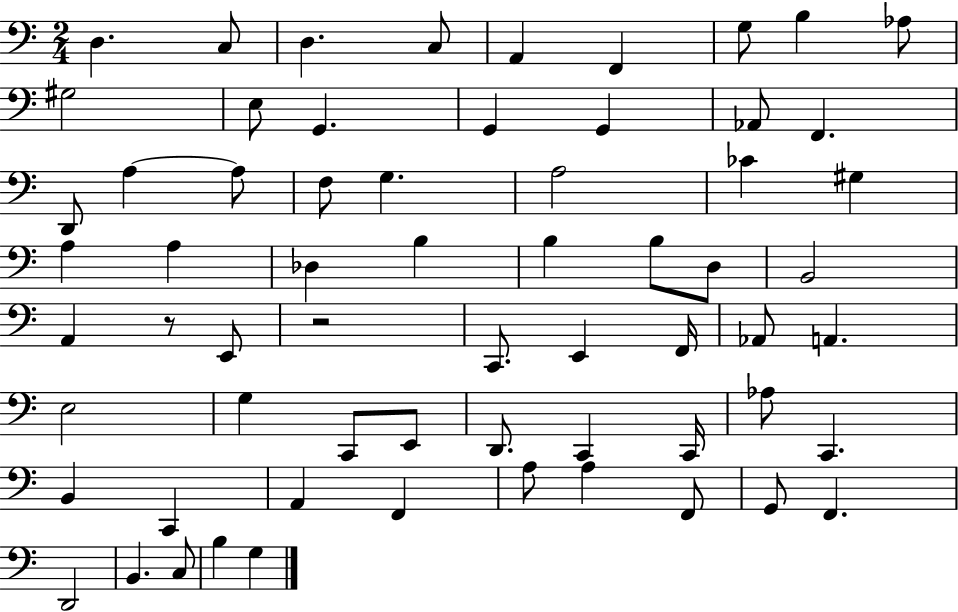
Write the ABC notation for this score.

X:1
T:
M:2/4
L:1/8
K:C clef=bass
D,3 C, | D,3 C, | A,,2 F,,2 | G, B,2 _A, |
^G,4 | E, G,,3 | G,,2 G,,2 | _A,, F,,3 |
D,, A,2- A, | F, G,3 | A,4 | _C2 ^G,2 |
A,2 A,2 | _D,2 B,2 | B,2 B, D, | B,,4 |
A,,2 z E,, | z4 | C,,3/2 E,,2 F,,/2 | _A,, =A,,3 |
E,4 | G,2 C,, E,, | D,,3/2 C,,2 C,,/2 | _A, C,,3 |
B,,2 C,,2 | A,,2 F,,2 | A, A,2 F,, | G,, F,,3 |
D,,4 | B,,3 C, | B,2 G,2 |]